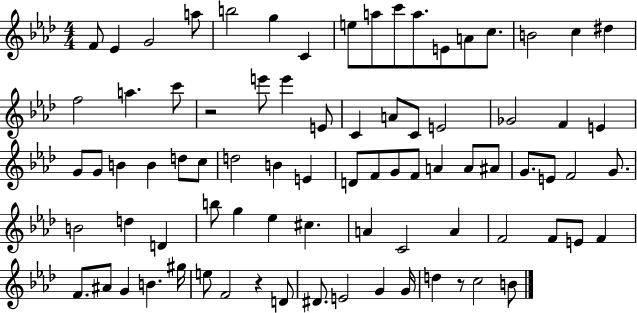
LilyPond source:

{
  \clef treble
  \numericTimeSignature
  \time 4/4
  \key aes \major
  f'8 ees'4 g'2 a''8 | b''2 g''4 c'4 | e''8 a''8 c'''8 a''8. e'8 a'8 c''8. | b'2 c''4 dis''4 | \break f''2 a''4. c'''8 | r2 e'''8 e'''4 e'8 | c'4 a'8 c'8 e'2 | ges'2 f'4 e'4 | \break g'8 g'8 b'4 b'4 d''8 c''8 | d''2 b'4 e'4 | d'8 f'8 g'8 f'8 a'4 a'8 ais'8 | g'8. e'8 f'2 g'8. | \break b'2 d''4 d'4 | b''8 g''4 ees''4 cis''4. | a'4 c'2 a'4 | f'2 f'8 e'8 f'4 | \break f'8. ais'8 g'4 b'4. gis''16 | e''8 f'2 r4 d'8 | dis'8. e'2 g'4 g'16 | d''4 r8 c''2 b'8 | \break \bar "|."
}